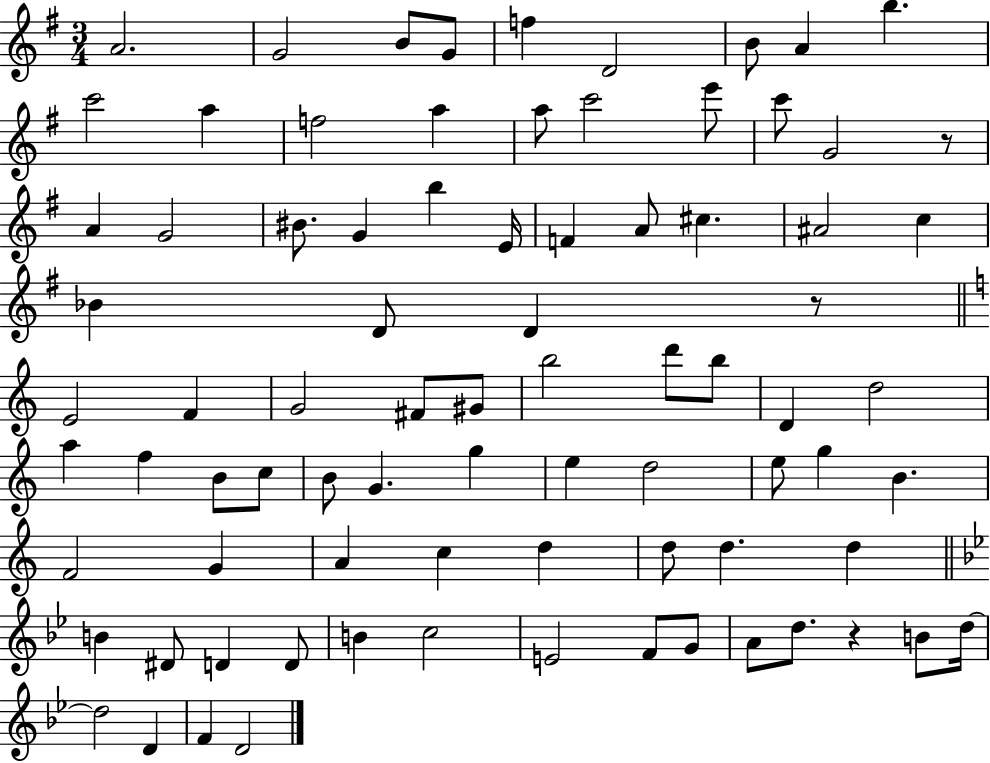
A4/h. G4/h B4/e G4/e F5/q D4/h B4/e A4/q B5/q. C6/h A5/q F5/h A5/q A5/e C6/h E6/e C6/e G4/h R/e A4/q G4/h B#4/e. G4/q B5/q E4/s F4/q A4/e C#5/q. A#4/h C5/q Bb4/q D4/e D4/q R/e E4/h F4/q G4/h F#4/e G#4/e B5/h D6/e B5/e D4/q D5/h A5/q F5/q B4/e C5/e B4/e G4/q. G5/q E5/q D5/h E5/e G5/q B4/q. F4/h G4/q A4/q C5/q D5/q D5/e D5/q. D5/q B4/q D#4/e D4/q D4/e B4/q C5/h E4/h F4/e G4/e A4/e D5/e. R/q B4/e D5/s D5/h D4/q F4/q D4/h